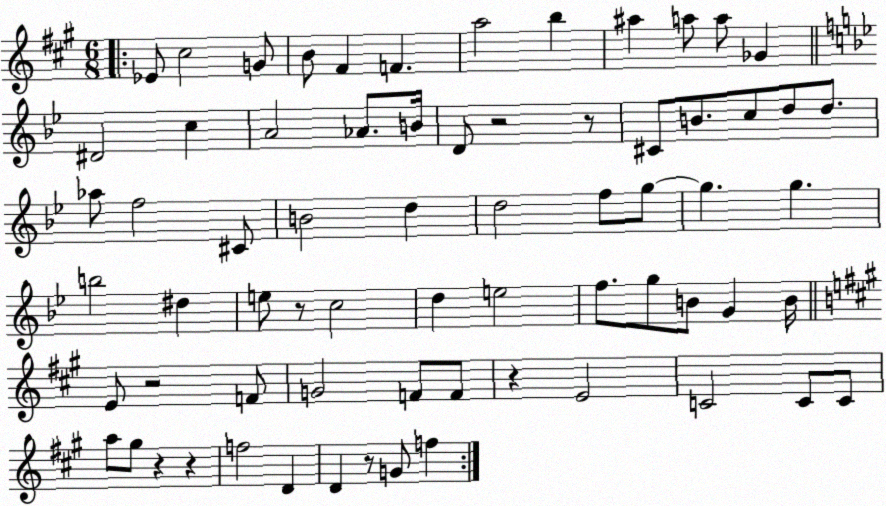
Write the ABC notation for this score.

X:1
T:
M:6/8
L:1/8
K:A
|: _E c4 =G | B F2 =F3 | a4 b2 | ^a2 =a =a _G2 ||
K:Bb
^D4 c2 | A4 _A3/2 =B/2 | D z4 z | ^C =B3/2 =c d d3/2 |
_a f4 ^C | =B4 d2 | d4 f g- | g3 g3 |
=b4 ^d2 | =e z c4 | d2 =e4 | f3/2 g =B G2 =B/2 ||
K:A
E z4 =F | =G4 =F =F | z2 E4 | =C4 =C =C |
a g z2 z2 | =f4 D2 | D2 z =G =f2 :|